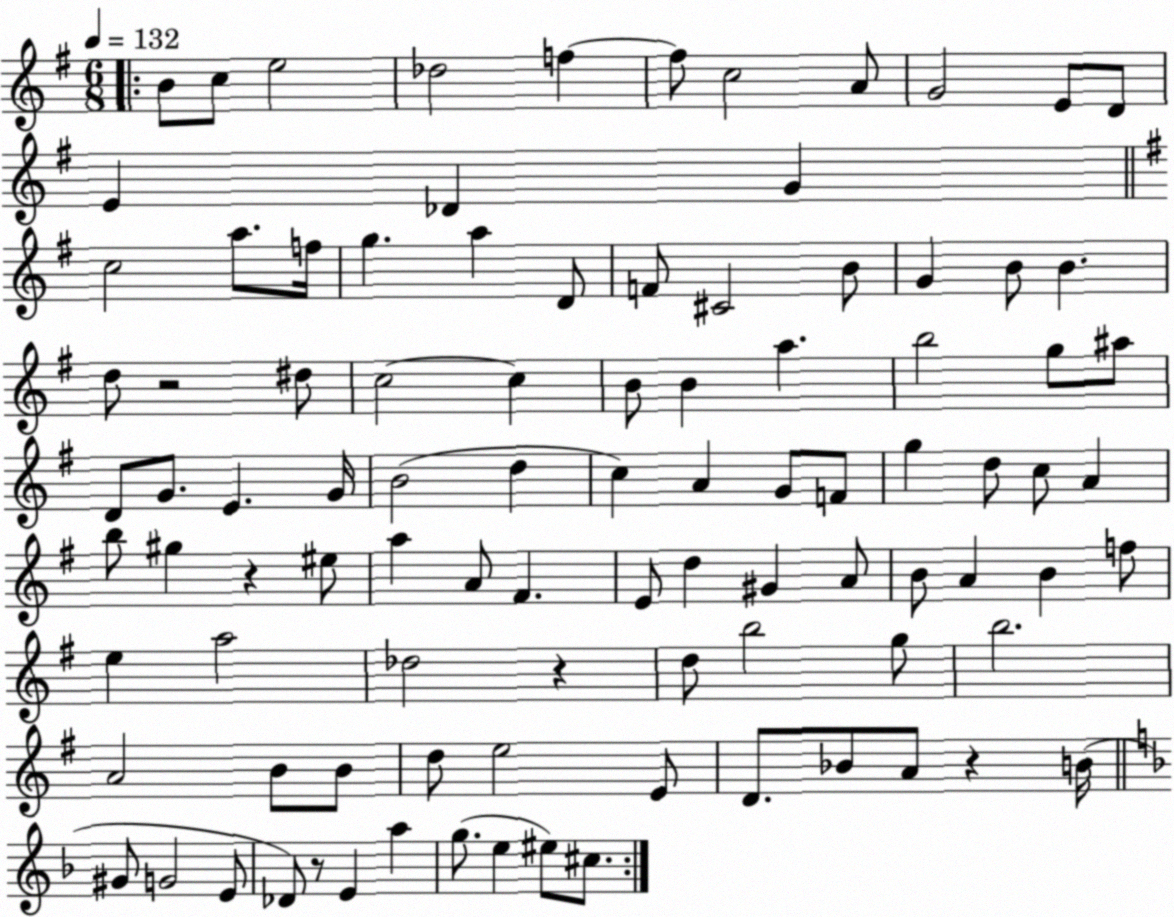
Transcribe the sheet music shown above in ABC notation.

X:1
T:
M:6/8
L:1/8
Q:1/4=132
K:G
|: B c e4 | _d4 =f2- | =f c4 A | G4 E D |
E2 _D2 G2 ||
K:G
c4 a3/2 =f/2 | g3 a2 D | =F ^C4 B | G2 B B3 |
d z4 ^d | c4- c2 | B B2 a3 | b4 g ^a |
D G3/2 E3 G/2 | (B4 d2 | c2) A2 G =F | g2 d c A2 |
b ^g2 z2 ^e | a2 A F3 | E d2 ^G2 A | B A2 B2 =f |
e2 a4 | _d4 z2 | d b4 g | b6 |
A4 B B | d e4 E | D3/2 _B A z2 (=B/2 ||
K:F
^G =G4 E | _D) z E2 a2 | (g3/2 e2 ^e) ^c3/2 :|